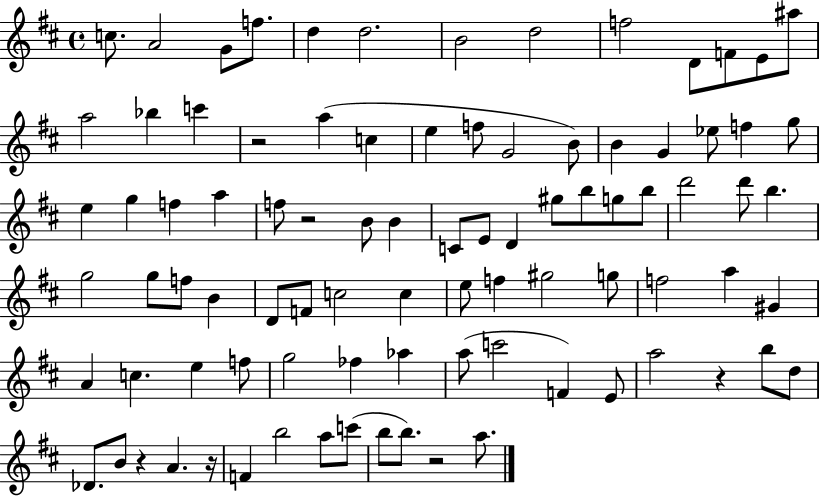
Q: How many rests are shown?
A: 6